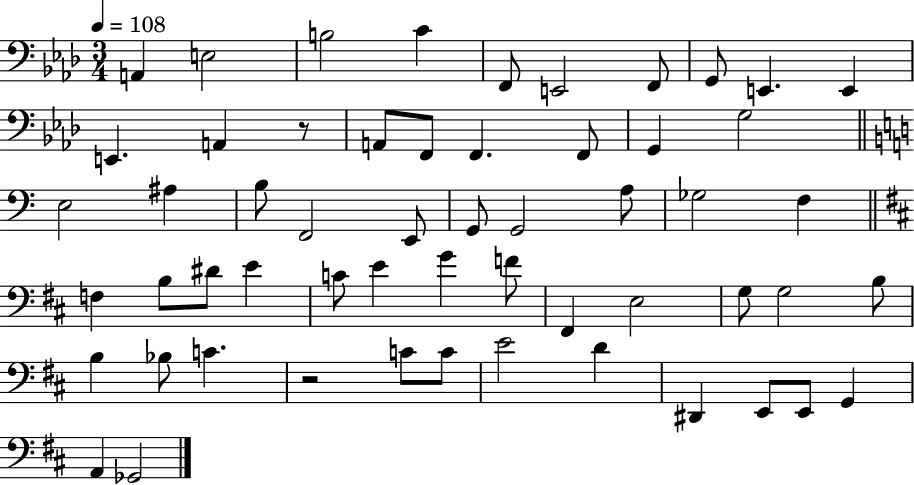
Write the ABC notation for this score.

X:1
T:
M:3/4
L:1/8
Q:1/4=108
K:Ab clef=bass
=A,,2 =E,4 | =B,4 C2 | F,, =E,,4 F,, | G,, =E,,3 =E,,2 |
=E,,3 =A,,2 z | =A,, F,, F,,3 F,, | G,,2 G,4 ||
K:C clef=bass
E,4 ^A,2 | B, F,,4 E,, | G,, G,,4 A, | _G,4 F,2 ||
K:D clef=bass
=F,2 B, ^D E2 | =C E2 G2 =F | F,,2 E,4 | G, G,4 B, |
B,2 _B, =C3 | z4 =C =C | E4 D2 | ^D,,2 E,, E,, G,,2 |
A,,2 _G,,4 |]